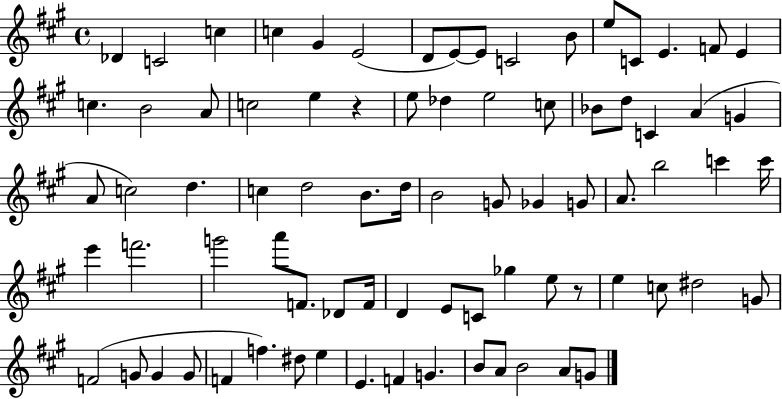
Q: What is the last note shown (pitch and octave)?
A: G4